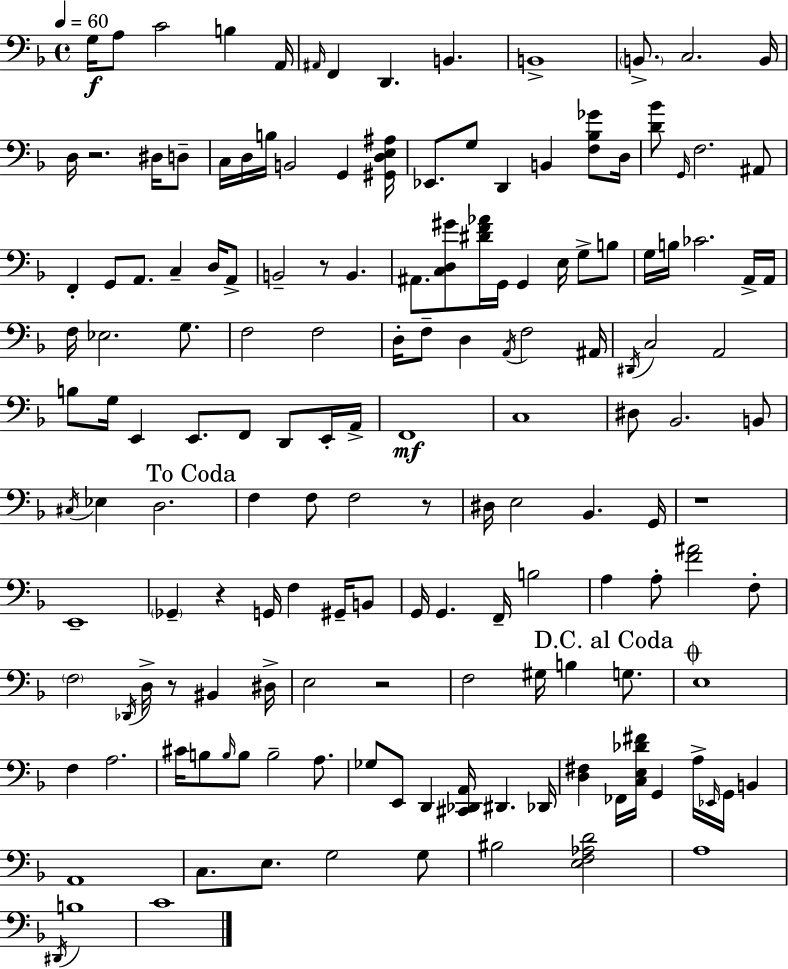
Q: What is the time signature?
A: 4/4